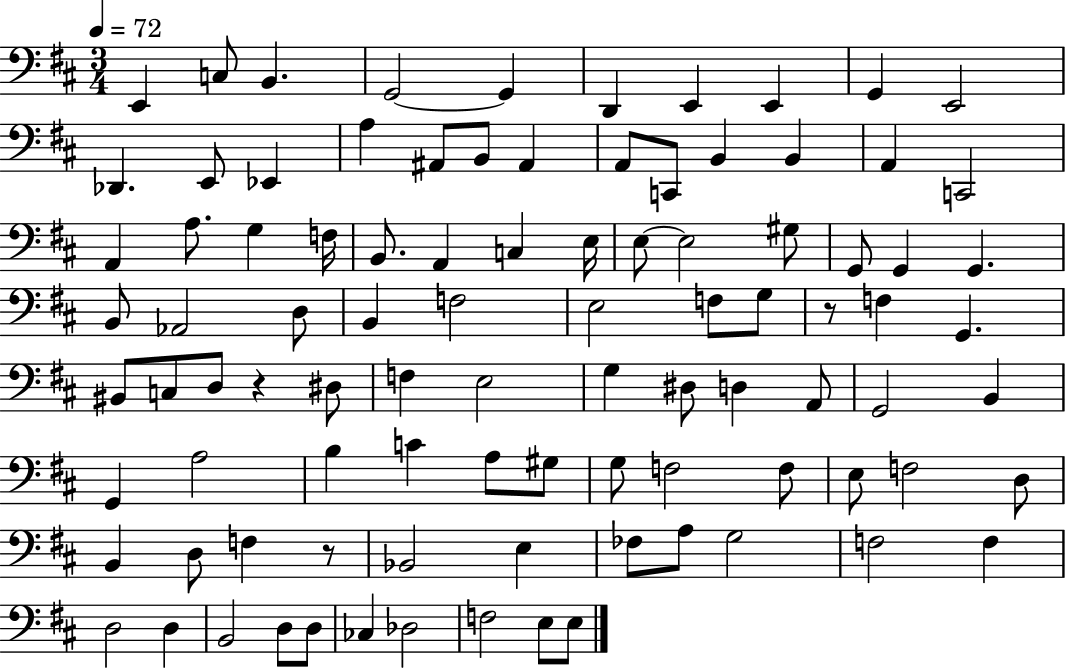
{
  \clef bass
  \numericTimeSignature
  \time 3/4
  \key d \major
  \tempo 4 = 72
  e,4 c8 b,4. | g,2~ g,4 | d,4 e,4 e,4 | g,4 e,2 | \break des,4. e,8 ees,4 | a4 ais,8 b,8 ais,4 | a,8 c,8 b,4 b,4 | a,4 c,2 | \break a,4 a8. g4 f16 | b,8. a,4 c4 e16 | e8~ e2 gis8 | g,8 g,4 g,4. | \break b,8 aes,2 d8 | b,4 f2 | e2 f8 g8 | r8 f4 g,4. | \break bis,8 c8 d8 r4 dis8 | f4 e2 | g4 dis8 d4 a,8 | g,2 b,4 | \break g,4 a2 | b4 c'4 a8 gis8 | g8 f2 f8 | e8 f2 d8 | \break b,4 d8 f4 r8 | bes,2 e4 | fes8 a8 g2 | f2 f4 | \break d2 d4 | b,2 d8 d8 | ces4 des2 | f2 e8 e8 | \break \bar "|."
}